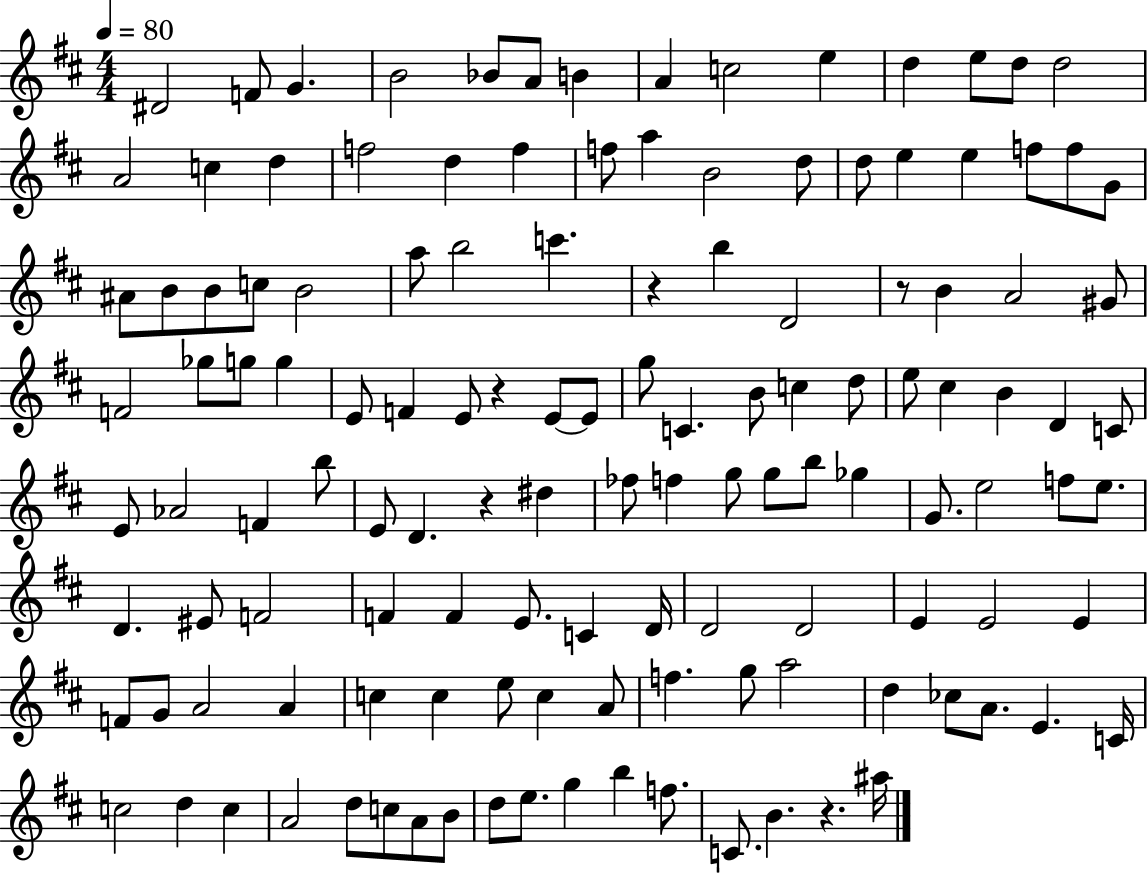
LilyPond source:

{
  \clef treble
  \numericTimeSignature
  \time 4/4
  \key d \major
  \tempo 4 = 80
  dis'2 f'8 g'4. | b'2 bes'8 a'8 b'4 | a'4 c''2 e''4 | d''4 e''8 d''8 d''2 | \break a'2 c''4 d''4 | f''2 d''4 f''4 | f''8 a''4 b'2 d''8 | d''8 e''4 e''4 f''8 f''8 g'8 | \break ais'8 b'8 b'8 c''8 b'2 | a''8 b''2 c'''4. | r4 b''4 d'2 | r8 b'4 a'2 gis'8 | \break f'2 ges''8 g''8 g''4 | e'8 f'4 e'8 r4 e'8~ e'8 | g''8 c'4. b'8 c''4 d''8 | e''8 cis''4 b'4 d'4 c'8 | \break e'8 aes'2 f'4 b''8 | e'8 d'4. r4 dis''4 | fes''8 f''4 g''8 g''8 b''8 ges''4 | g'8. e''2 f''8 e''8. | \break d'4. eis'8 f'2 | f'4 f'4 e'8. c'4 d'16 | d'2 d'2 | e'4 e'2 e'4 | \break f'8 g'8 a'2 a'4 | c''4 c''4 e''8 c''4 a'8 | f''4. g''8 a''2 | d''4 ces''8 a'8. e'4. c'16 | \break c''2 d''4 c''4 | a'2 d''8 c''8 a'8 b'8 | d''8 e''8. g''4 b''4 f''8. | c'8. b'4. r4. ais''16 | \break \bar "|."
}